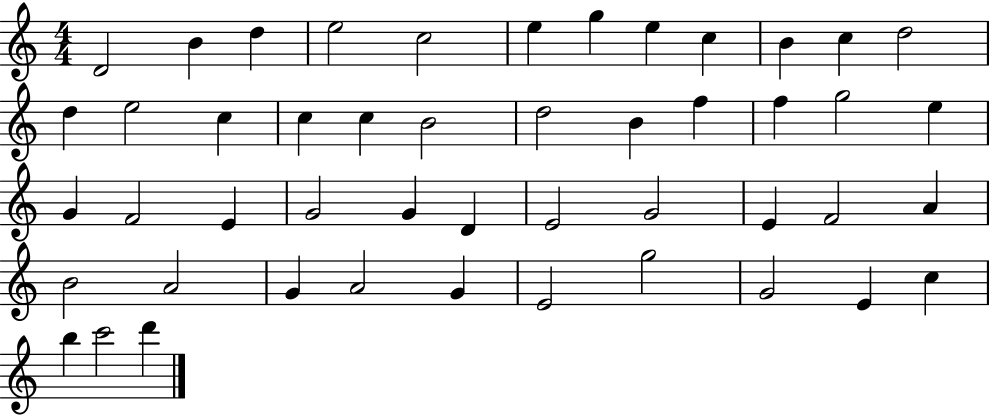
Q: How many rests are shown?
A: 0